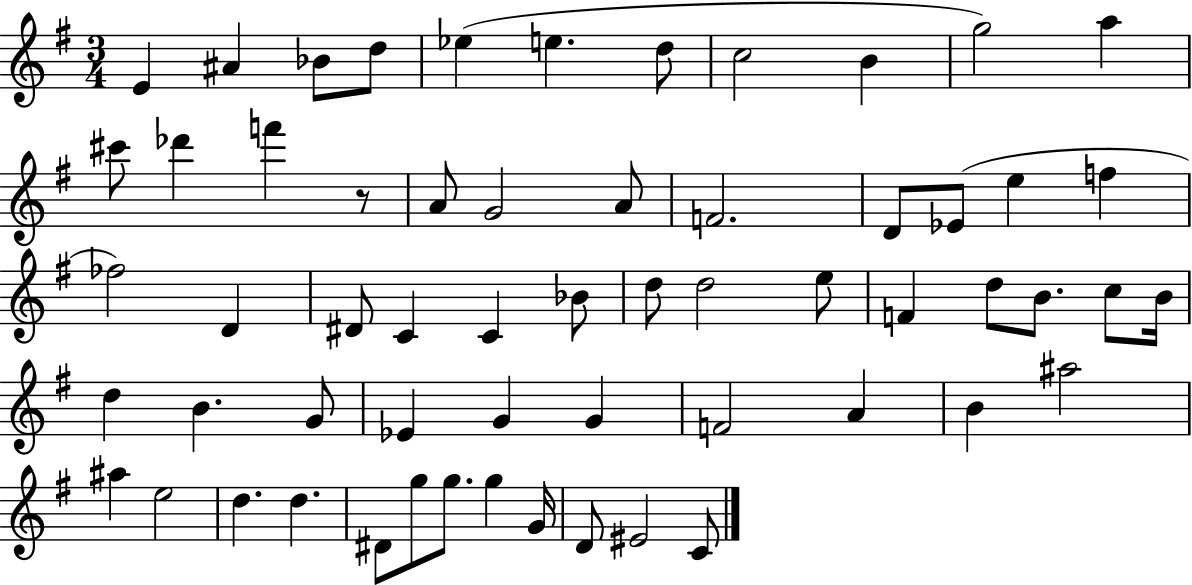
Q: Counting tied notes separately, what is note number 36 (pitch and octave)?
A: B4